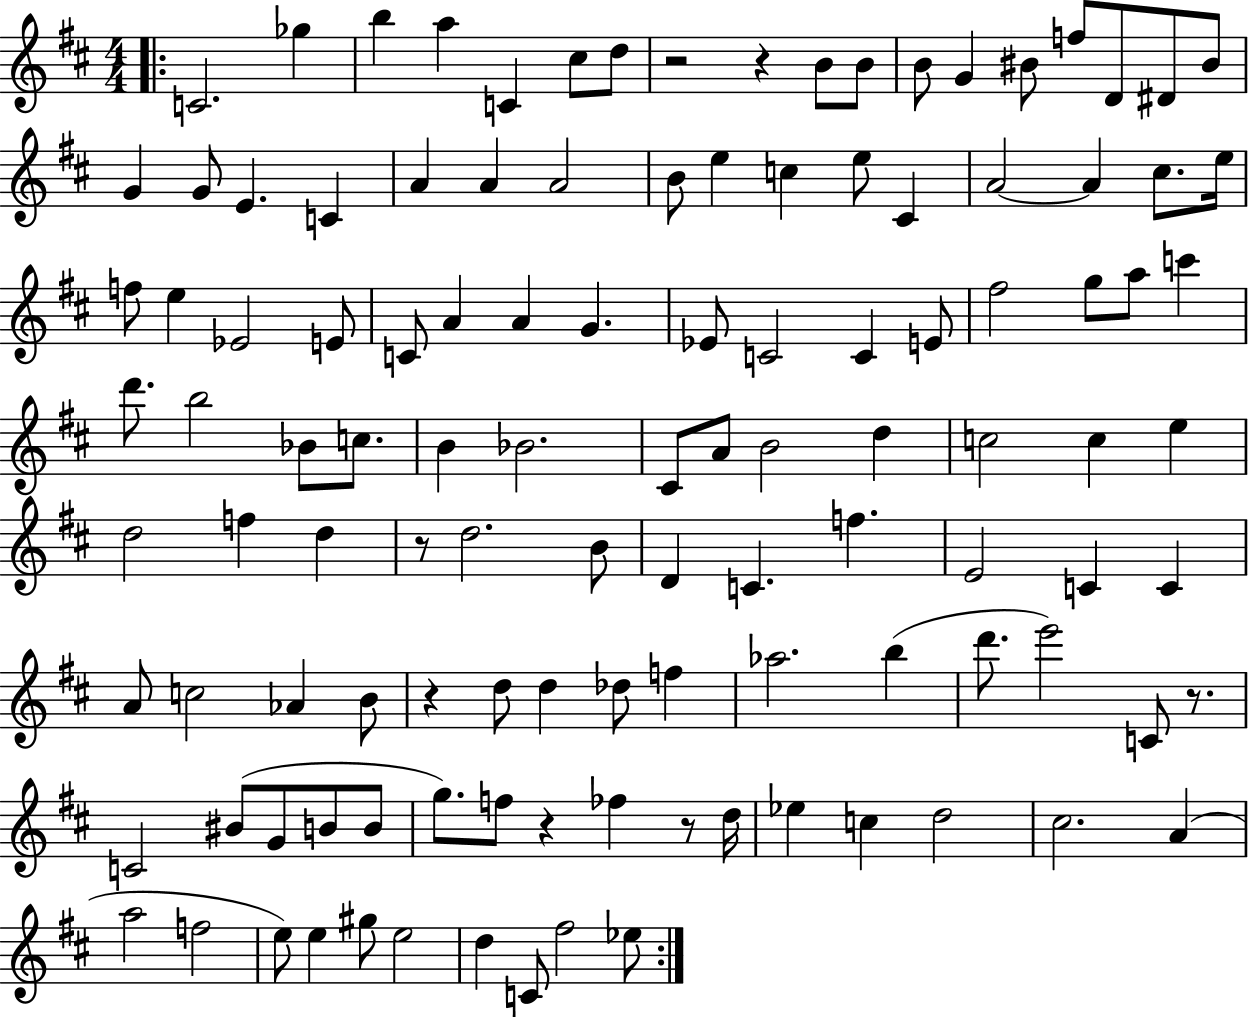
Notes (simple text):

C4/h. Gb5/q B5/q A5/q C4/q C#5/e D5/e R/h R/q B4/e B4/e B4/e G4/q B#4/e F5/e D4/e D#4/e B#4/e G4/q G4/e E4/q. C4/q A4/q A4/q A4/h B4/e E5/q C5/q E5/e C#4/q A4/h A4/q C#5/e. E5/s F5/e E5/q Eb4/h E4/e C4/e A4/q A4/q G4/q. Eb4/e C4/h C4/q E4/e F#5/h G5/e A5/e C6/q D6/e. B5/h Bb4/e C5/e. B4/q Bb4/h. C#4/e A4/e B4/h D5/q C5/h C5/q E5/q D5/h F5/q D5/q R/e D5/h. B4/e D4/q C4/q. F5/q. E4/h C4/q C4/q A4/e C5/h Ab4/q B4/e R/q D5/e D5/q Db5/e F5/q Ab5/h. B5/q D6/e. E6/h C4/e R/e. C4/h B#4/e G4/e B4/e B4/e G5/e. F5/e R/q Fb5/q R/e D5/s Eb5/q C5/q D5/h C#5/h. A4/q A5/h F5/h E5/e E5/q G#5/e E5/h D5/q C4/e F#5/h Eb5/e